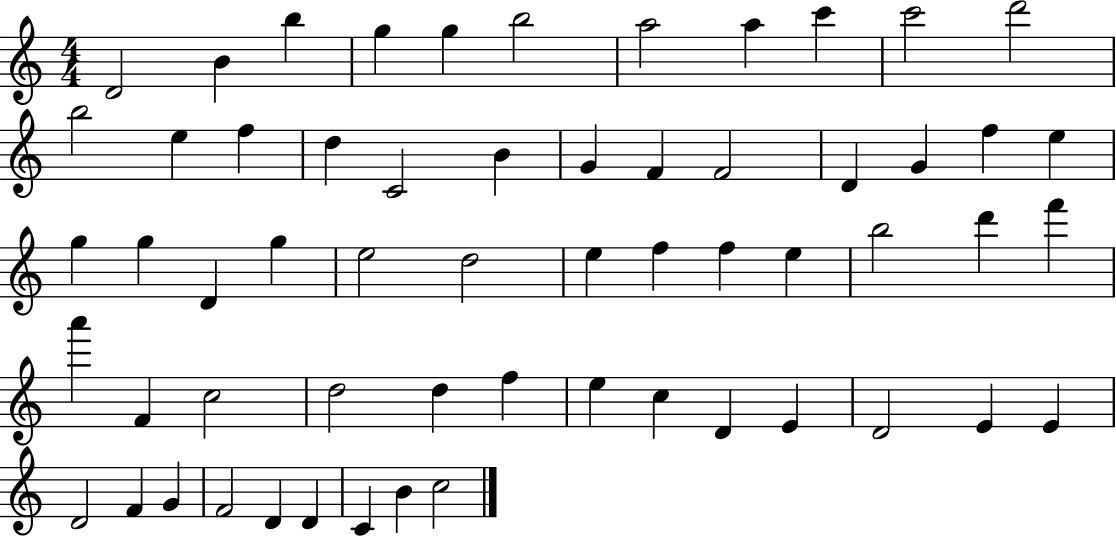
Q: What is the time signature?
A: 4/4